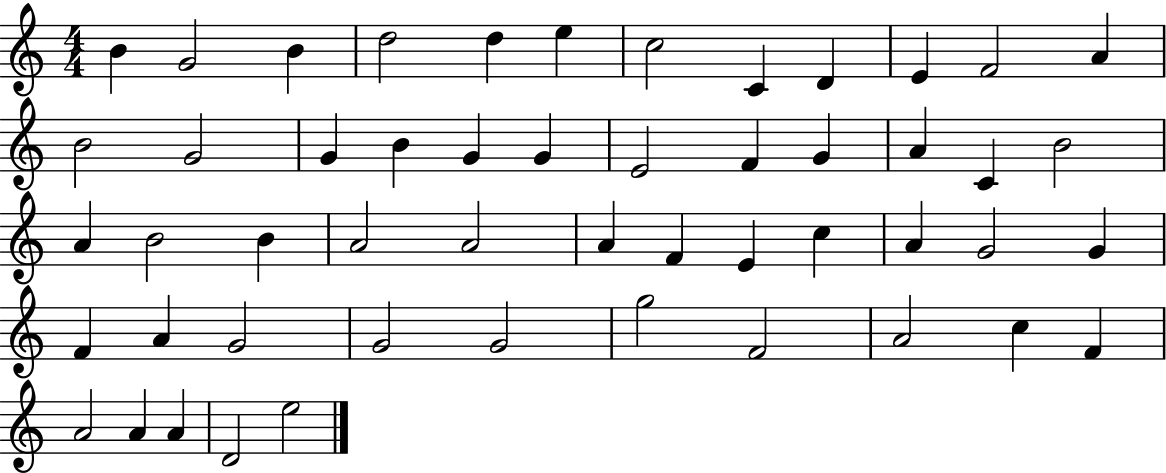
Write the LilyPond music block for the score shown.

{
  \clef treble
  \numericTimeSignature
  \time 4/4
  \key c \major
  b'4 g'2 b'4 | d''2 d''4 e''4 | c''2 c'4 d'4 | e'4 f'2 a'4 | \break b'2 g'2 | g'4 b'4 g'4 g'4 | e'2 f'4 g'4 | a'4 c'4 b'2 | \break a'4 b'2 b'4 | a'2 a'2 | a'4 f'4 e'4 c''4 | a'4 g'2 g'4 | \break f'4 a'4 g'2 | g'2 g'2 | g''2 f'2 | a'2 c''4 f'4 | \break a'2 a'4 a'4 | d'2 e''2 | \bar "|."
}